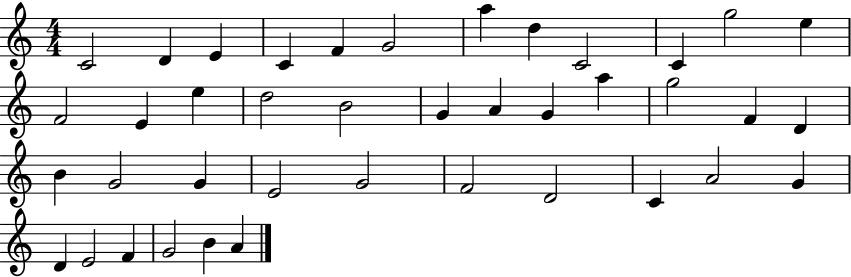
C4/h D4/q E4/q C4/q F4/q G4/h A5/q D5/q C4/h C4/q G5/h E5/q F4/h E4/q E5/q D5/h B4/h G4/q A4/q G4/q A5/q G5/h F4/q D4/q B4/q G4/h G4/q E4/h G4/h F4/h D4/h C4/q A4/h G4/q D4/q E4/h F4/q G4/h B4/q A4/q